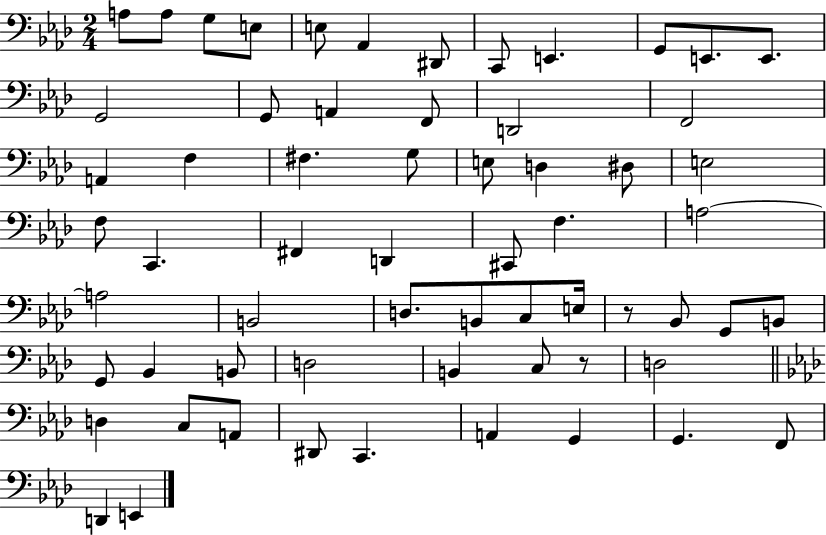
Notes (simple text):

A3/e A3/e G3/e E3/e E3/e Ab2/q D#2/e C2/e E2/q. G2/e E2/e. E2/e. G2/h G2/e A2/q F2/e D2/h F2/h A2/q F3/q F#3/q. G3/e E3/e D3/q D#3/e E3/h F3/e C2/q. F#2/q D2/q C#2/e F3/q. A3/h A3/h B2/h D3/e. B2/e C3/e E3/s R/e Bb2/e G2/e B2/e G2/e Bb2/q B2/e D3/h B2/q C3/e R/e D3/h D3/q C3/e A2/e D#2/e C2/q. A2/q G2/q G2/q. F2/e D2/q E2/q